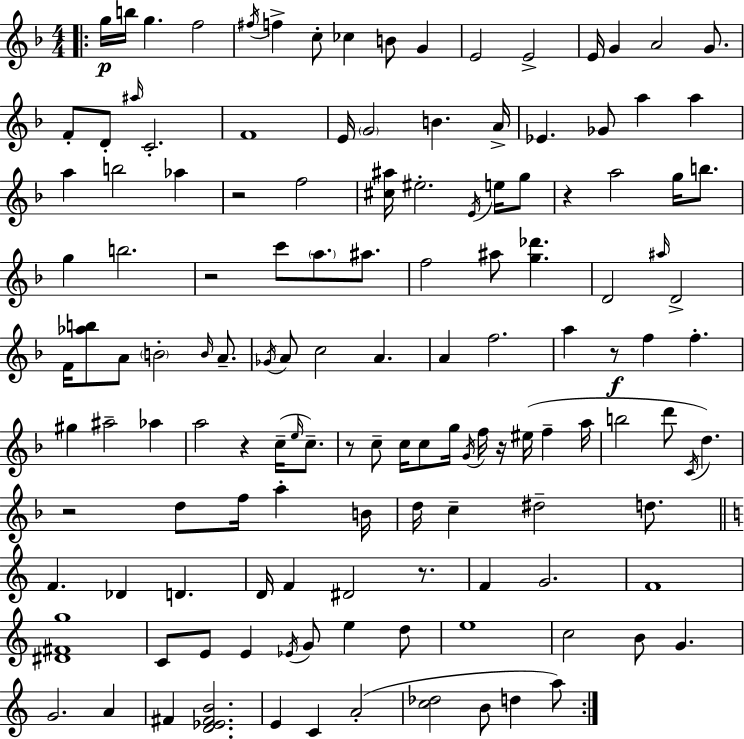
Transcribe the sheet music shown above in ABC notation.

X:1
T:
M:4/4
L:1/8
K:Dm
|: !p!g/2 =b/2 g3 f4 | {/^f/2} !accent!=f2 .c _c2 =B G2 | E4 !accent!E4 | E/2 G2 A4 G3/2 |
.F .D {^a/2} .C6 | F8 | E/2 G4 =B3 !accent!A/2 | _E3 _G a2 a2 |
a2 =b4 _a2 | z4 f4 | [^c^a]/2 .^e6 {/=E/2} =e/2 g | z2 a4 g/2 =b3/2 |
g2 =b6 | z4 c' a3/2 ^a3/2 | f4 ^a [g_d']3 | D4 {^a/2} !accent!D4 |
F/2 [_a=b] =A .=B4 {=B/2} !tenuto!=A3/2 | {/_G/2} A c4 A3 | A2 f6 | a2 !f!z f2 .f3 |
^g2 !tenuto!^a4 _a2 | a4 z2 (!tenuto!c/2 {e/2} !tenuto!c3/2) | z !tenuto!c c/2 c g/2 {/G/2} f/2 z/2 (^e/2 !tenuto!f2 a/2 | =b4 d' {/C/2} d3) |
z4 d f/2 .a2 =B/2 | d/2 !tenuto!c2 !tenuto!^d4 =d3/2 ||
K:C
F3 _D2 =D3 | D/2 F2 ^D4 z3/2 | F2 G6 | F8 |
[^D^Fg]8 | C E E2 {/_E/2} G =e2 d | e8 | c4 B G3 |
G6 A2 | ^F2 [D_E^FB]6 | E2 C2 (.A4 | [c_d]4 B =d2 a) :|